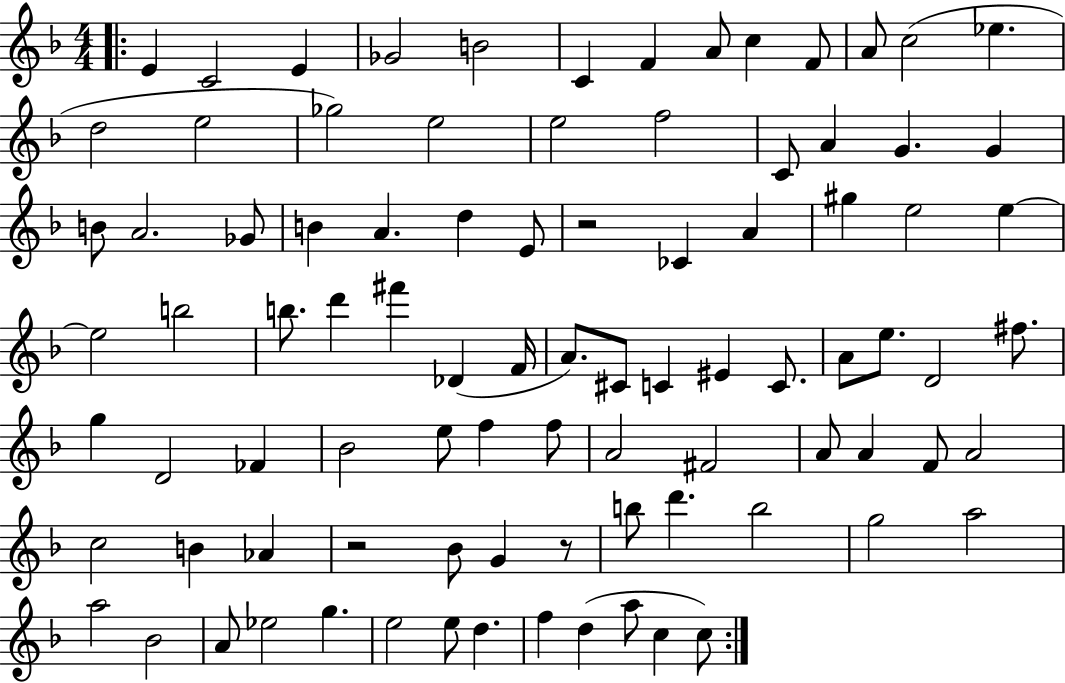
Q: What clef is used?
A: treble